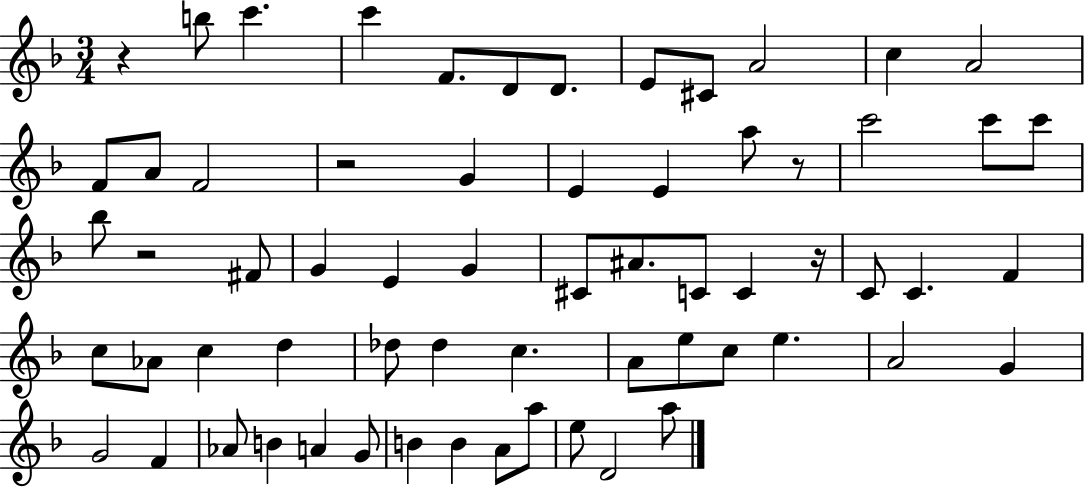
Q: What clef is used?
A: treble